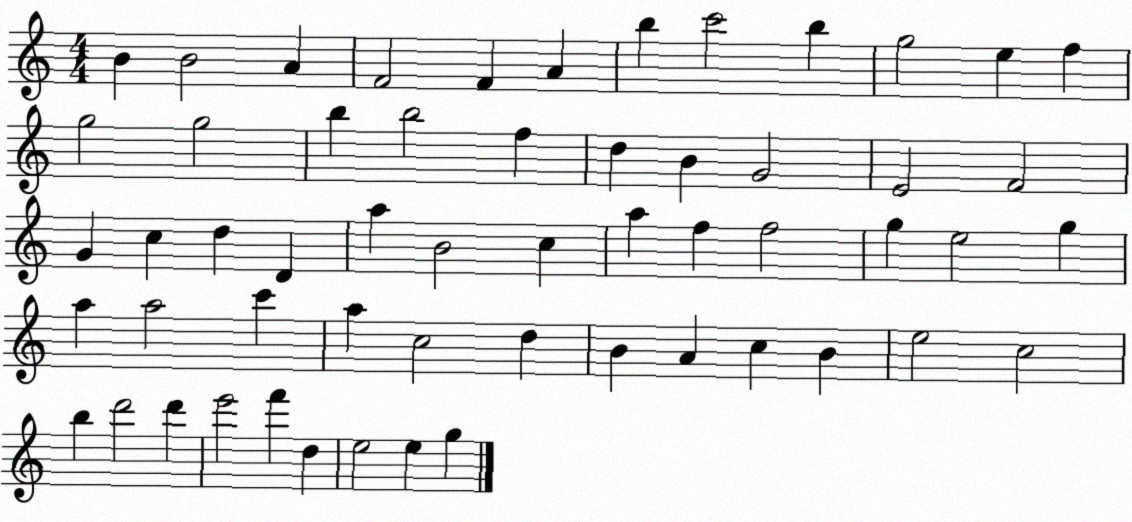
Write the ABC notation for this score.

X:1
T:
M:4/4
L:1/8
K:C
B2 B4 A2 | F4 F2 A2 | b2 c'4 b2 | g4 e2 f2 |
g4 g4 | b2 b4 f2 | d2 B2 G4 | E4 F4 |
G2 c2 d2 D2 | a2 B4 c2 | a2 f2 f4 | g2 e4 g2 |
a2 a4 c'2 | a2 c4 d2 | B2 A2 c2 B2 | e4 c4 |
b2 d'4 d'2 | e'4 f'2 d2 | e4 e2 g2 |]